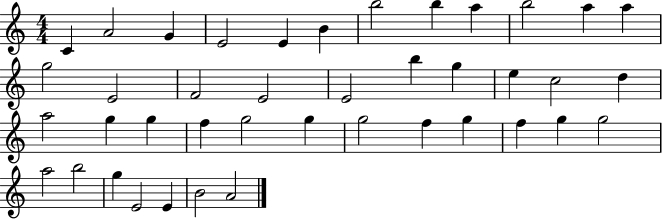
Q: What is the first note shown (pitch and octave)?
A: C4